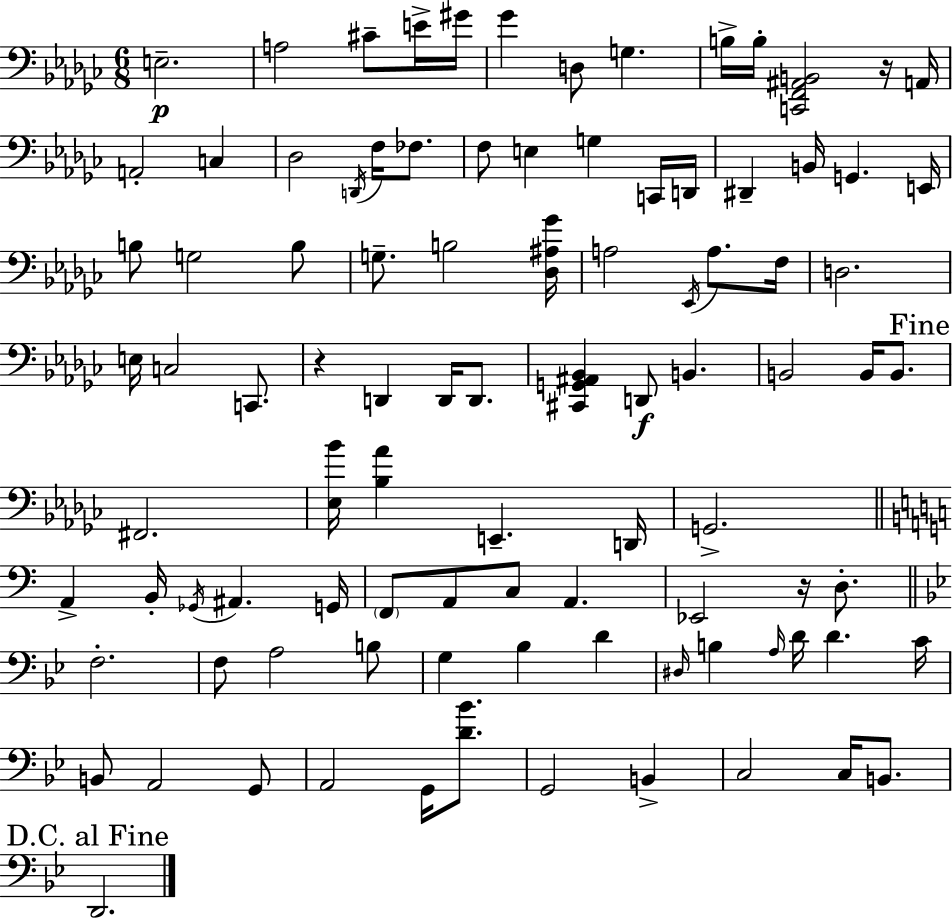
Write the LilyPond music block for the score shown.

{
  \clef bass
  \numericTimeSignature
  \time 6/8
  \key ees \minor
  e2.--\p | a2 cis'8-- e'16-> gis'16 | ges'4 d8 g4. | b16-> b16-. <c, f, ais, b,>2 r16 a,16 | \break a,2-. c4 | des2 \acciaccatura { d,16 } f16 fes8. | f8 e4 g4 c,16 d,16 | dis,4-- b,16 g,4. e,16 | \break b8 g2 b8 | g8.-- b2 <des ais ges'>16 | a2 \acciaccatura { ees,16 } a8. f16 | d2. | \break e16 c2 c,8. | r4 d,4 d,16 d,8. | <cis, g, ais, bes,>4 d,8\f b,4. | b,2 b,16 b,8. | \break \once \override Score.RehearsalMark.break-visibility = #begin-of-line-invisible \once \override Score.RehearsalMark.self-alignment-X = #RIGHT \mark "Fine" fis,2. | <ees bes'>16 <bes aes'>4 e,4.-- d,16 | g,2.-> | \bar "||" \break \key c \major a,4-> b,16-. \acciaccatura { ges,16 } ais,4. g,16 | \parenthesize f,8 a,8 c8 a,4. | ees,2 r16 d8.-. | \bar "||" \break \key bes \major f2.-. | f8 a2 b8 | g4 bes4 d'4 | \grace { dis16 } b4 \grace { a16 } d'16 d'4. c'16 | \break b,8 a,2 g,8 | a,2 g,16 <d' bes'>8. | g,2 b,4-> | c2 c16 b,8. | \break d,2. | \once \override Score.RehearsalMark.break-visibility = #begin-of-line-invisible \once \override Score.RehearsalMark.self-alignment-X = #RIGHT \mark "D.C. al Fine" \bar "|."
}